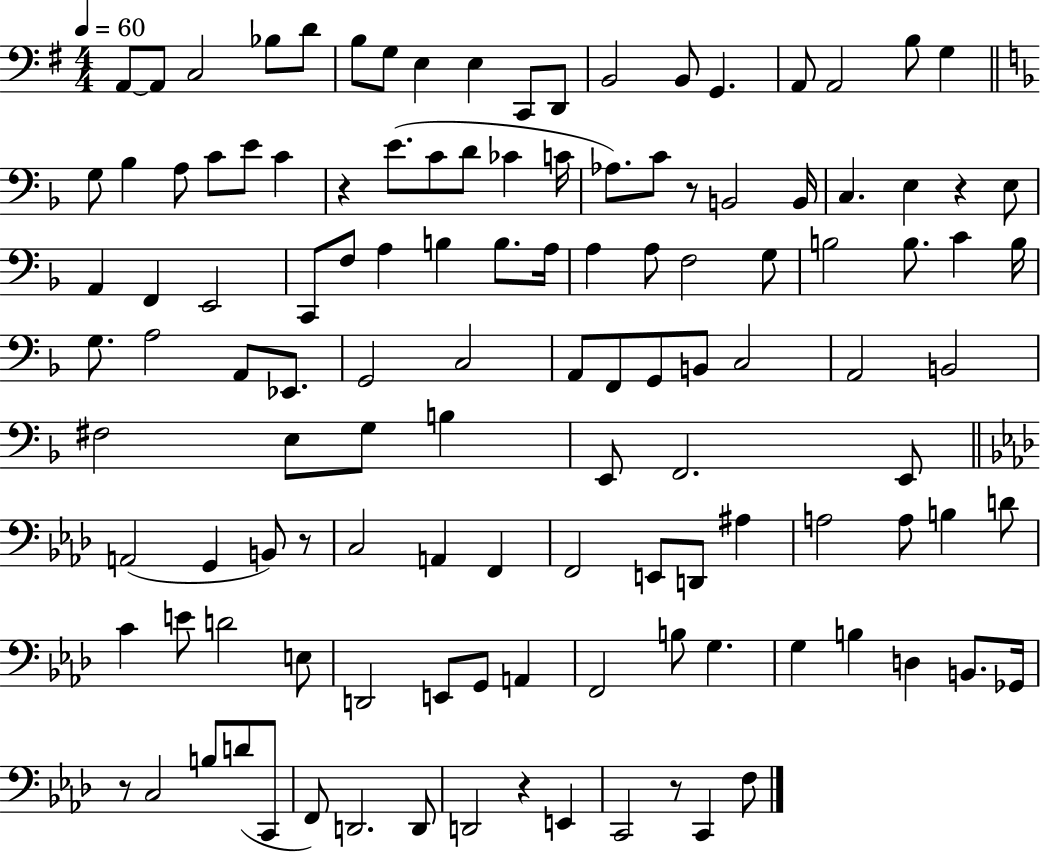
A2/e A2/e C3/h Bb3/e D4/e B3/e G3/e E3/q E3/q C2/e D2/e B2/h B2/e G2/q. A2/e A2/h B3/e G3/q G3/e Bb3/q A3/e C4/e E4/e C4/q R/q E4/e. C4/e D4/e Cb4/q C4/s Ab3/e. C4/e R/e B2/h B2/s C3/q. E3/q R/q E3/e A2/q F2/q E2/h C2/e F3/e A3/q B3/q B3/e. A3/s A3/q A3/e F3/h G3/e B3/h B3/e. C4/q B3/s G3/e. A3/h A2/e Eb2/e. G2/h C3/h A2/e F2/e G2/e B2/e C3/h A2/h B2/h F#3/h E3/e G3/e B3/q E2/e F2/h. E2/e A2/h G2/q B2/e R/e C3/h A2/q F2/q F2/h E2/e D2/e A#3/q A3/h A3/e B3/q D4/e C4/q E4/e D4/h E3/e D2/h E2/e G2/e A2/q F2/h B3/e G3/q. G3/q B3/q D3/q B2/e. Gb2/s R/e C3/h B3/e D4/e C2/e F2/e D2/h. D2/e D2/h R/q E2/q C2/h R/e C2/q F3/e